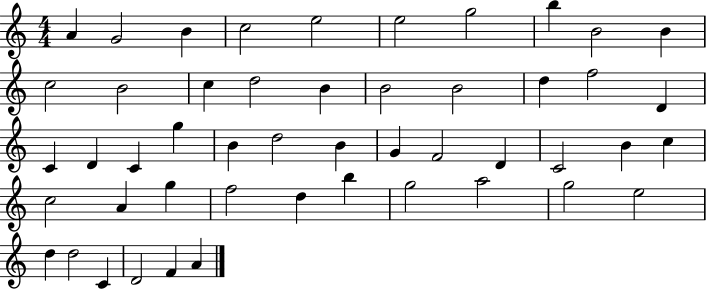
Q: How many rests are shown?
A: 0